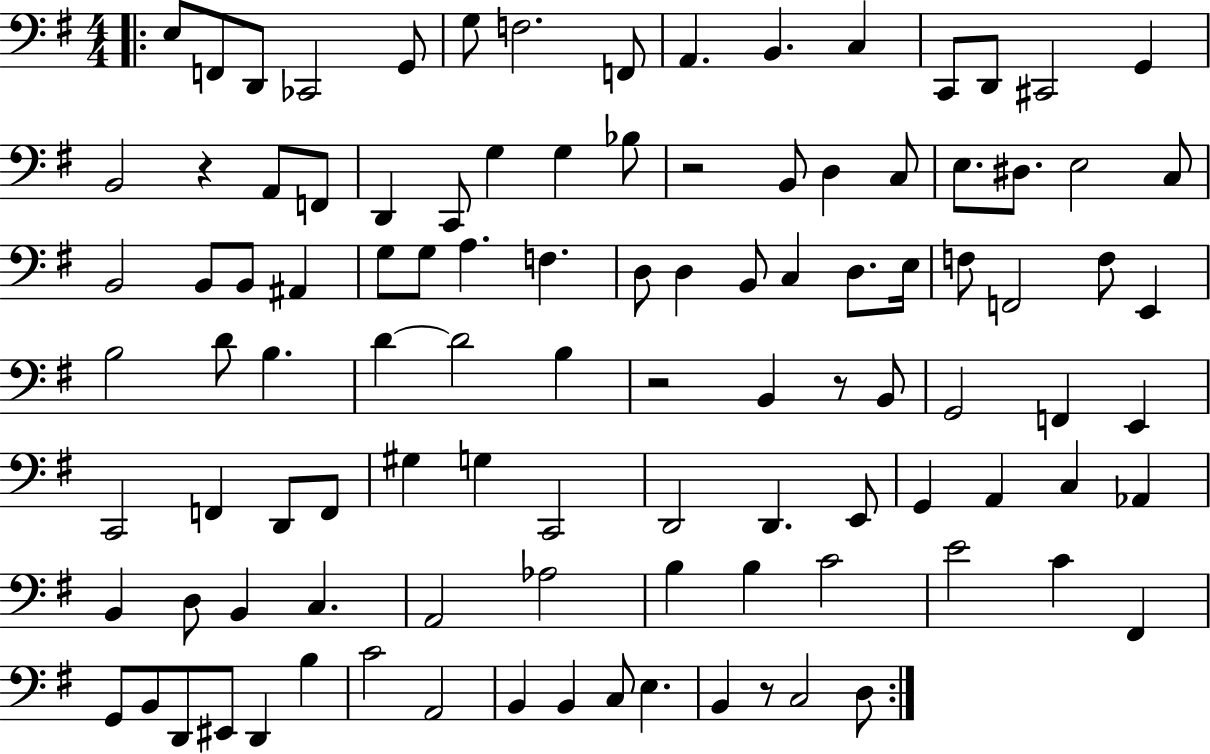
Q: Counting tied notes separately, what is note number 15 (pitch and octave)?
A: G2